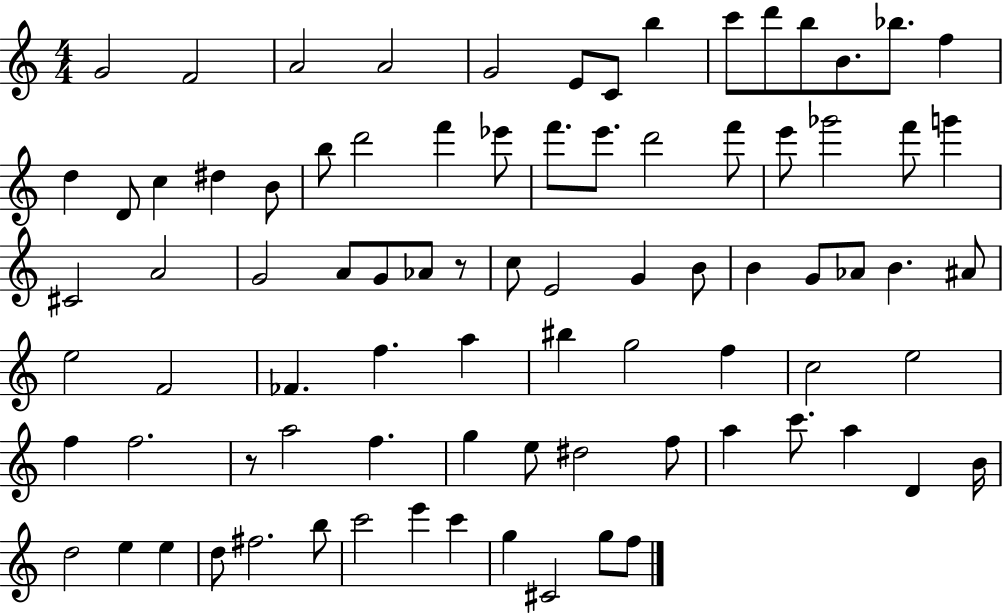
X:1
T:
M:4/4
L:1/8
K:C
G4 F4 | A4 A4 | G4 E C b2 | c' d' b B3/2 _b3/2 f2 |
d2 D c2 ^d2 B | b d'4 f'2 _e' | f'3/2 e'3/2 d'4 f' | e' _g'4 f' =g'2 |
^C4 A4 | G4 A G _A z | c E4 G2 B | B2 G _A B3 ^A |
e4 F4 | _F3 =f3 a2 | ^b2 g4 f2 | c4 e4 |
f2 f6 | z a4 f3 | g2 e ^d4 f | a2 c'3/2 a2 D2 B/2 |
d4 e2 e2 | d ^f6 b | c'4 e'2 c'2 | g2 ^C4 g f |]